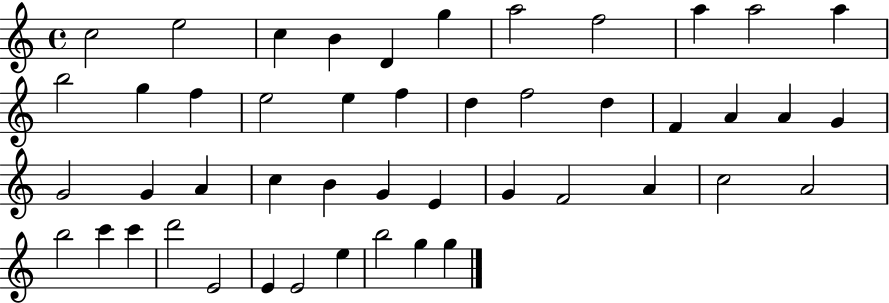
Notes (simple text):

C5/h E5/h C5/q B4/q D4/q G5/q A5/h F5/h A5/q A5/h A5/q B5/h G5/q F5/q E5/h E5/q F5/q D5/q F5/h D5/q F4/q A4/q A4/q G4/q G4/h G4/q A4/q C5/q B4/q G4/q E4/q G4/q F4/h A4/q C5/h A4/h B5/h C6/q C6/q D6/h E4/h E4/q E4/h E5/q B5/h G5/q G5/q